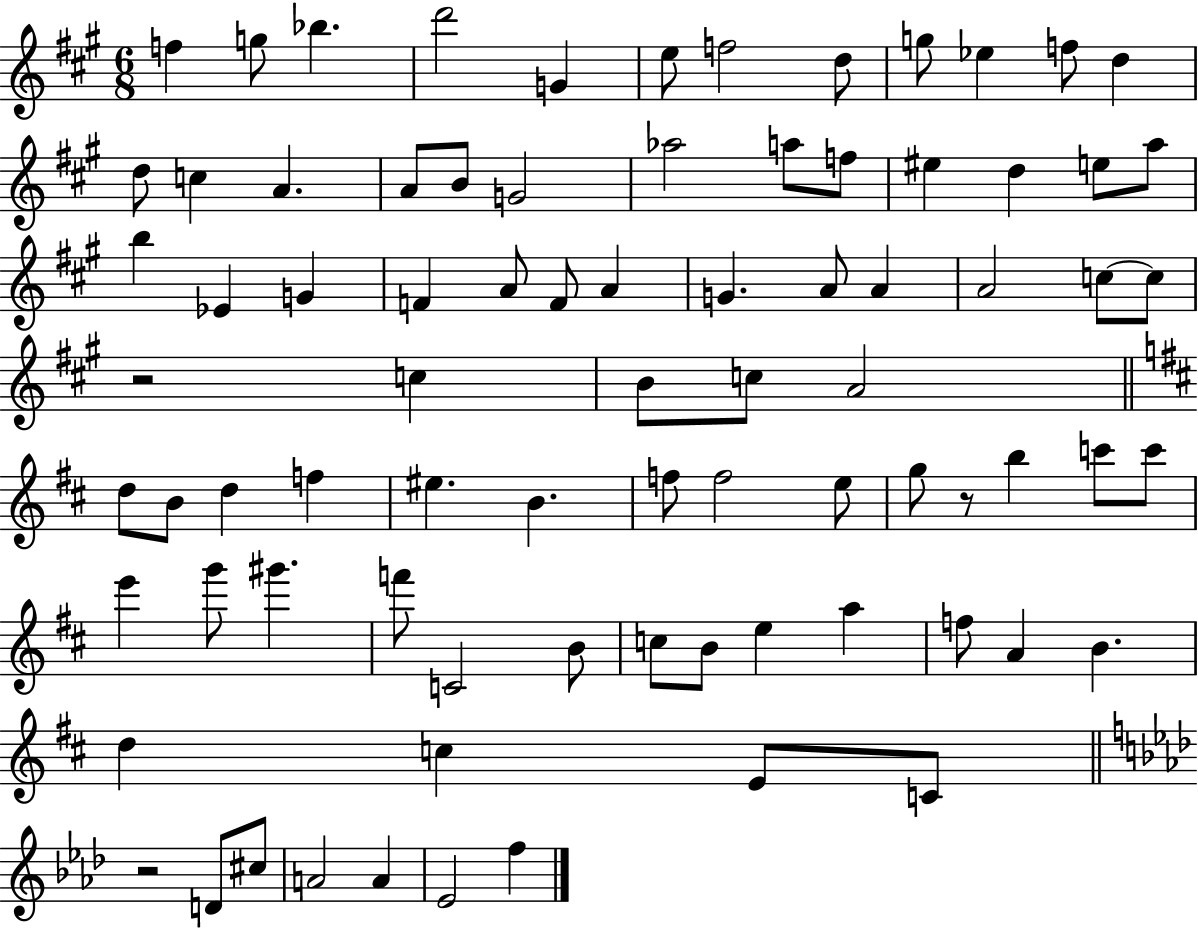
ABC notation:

X:1
T:
M:6/8
L:1/8
K:A
=f2 =g _b3 | d'4 =G2 | e =f4 d | =g _e2 =f d2 |
d =c2 A3 | A B =G4 | _a4 =a =f | ^e2 d2 =e a |
b2 _E2 =G2 | =F2 A =F A2 | =G3 A A2 | A4 =c- =c |
z4 =c2 | B =c A4 ||
K:D
d B d2 =f2 | ^e3 B3 | =f =f4 e | g z b2 =c' =c' |
e'2 g' ^g'3 | =f' =C4 B | =c B e2 a2 | =f A2 B3 |
d2 =c2 E =C ||
K:Fm
z4 =D ^c | =A4 =A2 | E4 f2 |]